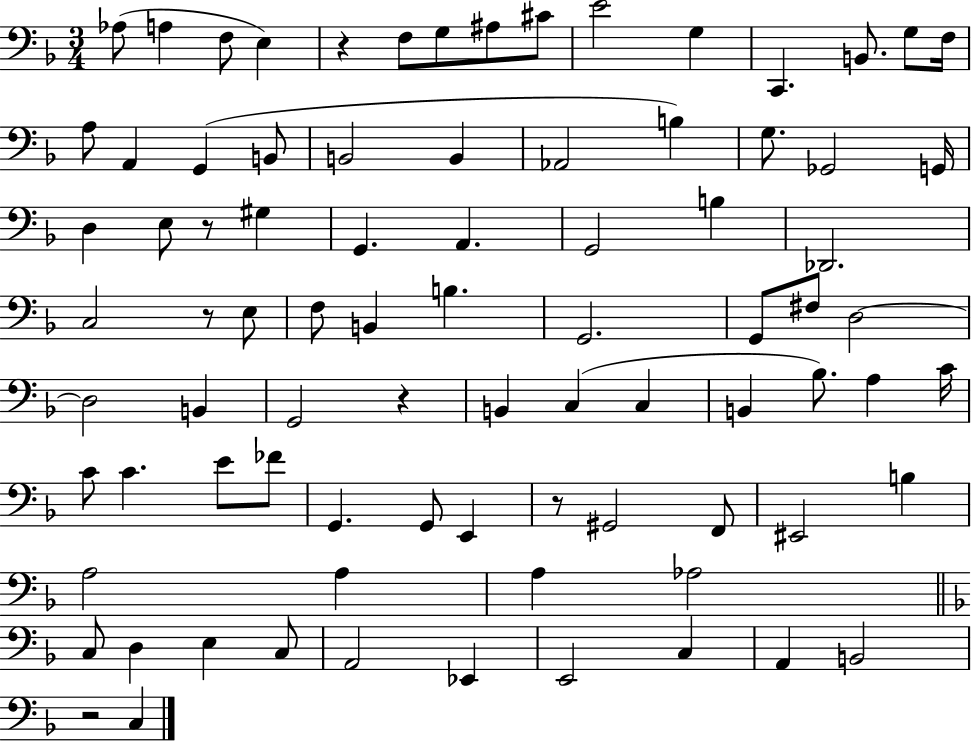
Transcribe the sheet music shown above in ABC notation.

X:1
T:
M:3/4
L:1/8
K:F clef=bass
(_A, =A,2 F, E,2) | z2 F, G, ^A, ^C | E4 G,2 | C,,3 =B,,3/2 G, F,/2 |
A, A,,2 (G,,2 =B,, | =B,,4 =B,,2 | _A,,4 =B,2) | G,3/2 _G,,4 =G,,/2 |
D,2 E, z ^G,2 | G,,3 A,,3 | G,,4 =B,2 | _D,,6 |
C,4 z E, | F, =B,,2 =B,3 | G,,6 | G,, ^F, D,4- |
D,4 =B,,2 | G,,4 z2 | =B,,2 (C,2 C,2 | =B,,2 _B,3/2) A,2 C/2 |
C C3 E _F | G,,3 G,, E,,2 | z ^G,,4 F,, | ^E,,4 =B,2 |
A,4 A,2 | A,2 _A,4 ||
K:F clef=bass
C, D,2 E,2 C, | A,,4 _E,,2 | E,,4 C,2 | A,,2 =B,,4 |
z4 C,2 |]